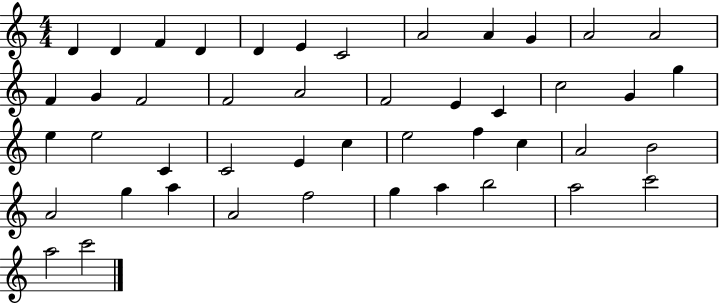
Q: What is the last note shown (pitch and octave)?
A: C6